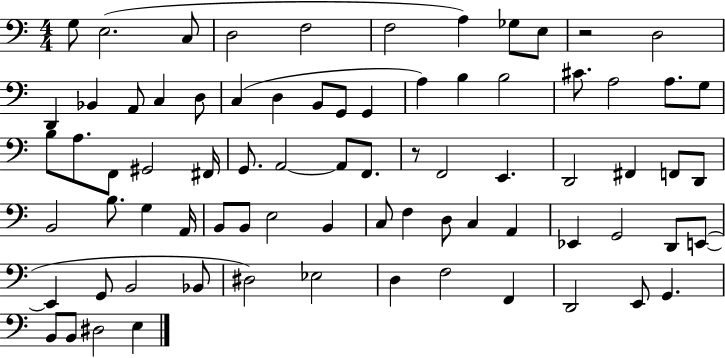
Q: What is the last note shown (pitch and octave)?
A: E3